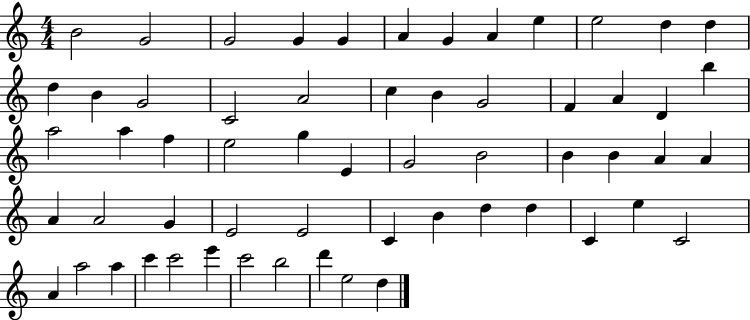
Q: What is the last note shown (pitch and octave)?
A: D5